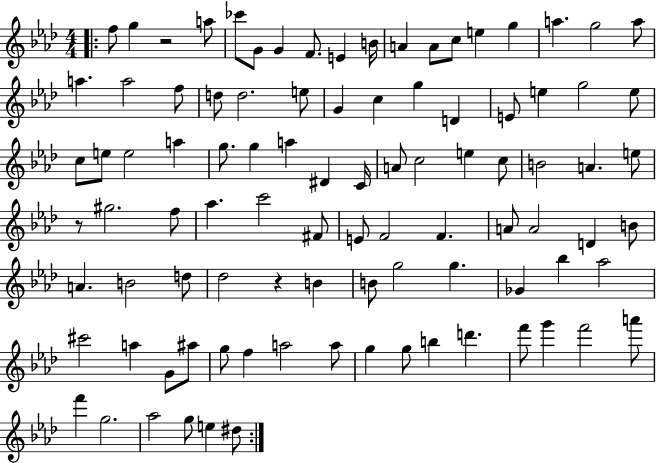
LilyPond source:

{
  \clef treble
  \numericTimeSignature
  \time 4/4
  \key aes \major
  \repeat volta 2 { \bar ".|:" f''8 g''4 r2 a''8 | ces'''8 g'8 g'4 f'8. e'4 b'16 | a'4 a'8 c''8 e''4 g''4 | a''4. g''2 a''8 | \break a''4. a''2 f''8 | d''8 d''2. e''8 | g'4 c''4 g''4 d'4 | e'8 e''4 g''2 e''8 | \break c''8 e''8 e''2 a''4 | g''8. g''4 a''4 dis'4 c'16 | a'8 c''2 e''4 c''8 | b'2 a'4. e''8 | \break r8 gis''2. f''8 | aes''4. c'''2 fis'8 | e'8 f'2 f'4. | a'8 a'2 d'4 b'8 | \break a'4. b'2 d''8 | des''2 r4 b'4 | b'8 g''2 g''4. | ges'4 bes''4 aes''2 | \break cis'''2 a''4 g'8 ais''8 | g''8 f''4 a''2 a''8 | g''4 g''8 b''4 d'''4. | f'''8 g'''4 f'''2 a'''8 | \break f'''4 g''2. | aes''2 g''8 e''4 dis''8 | }
}